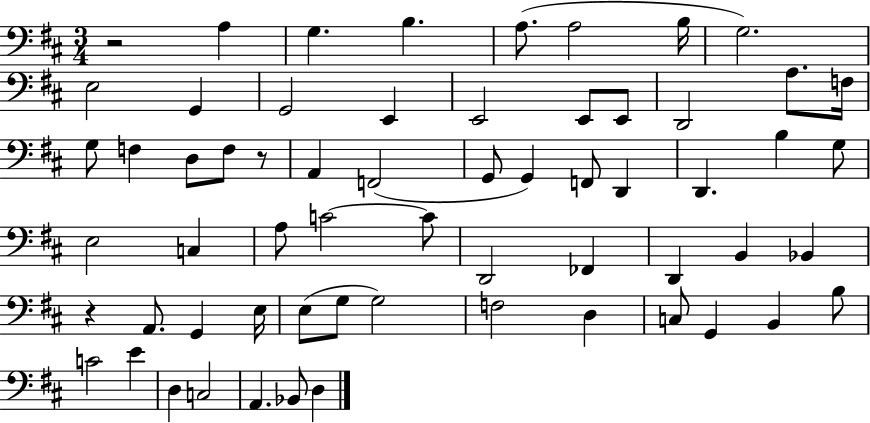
X:1
T:
M:3/4
L:1/8
K:D clef=bass
z4 A,2 | G,3 B,3 | (A,3/2 A,4 B,/2 | G,6) |
E,4 G,,2 | G,,4 E,,2 | E,,4 E,, E,, | D,,4 A,3/2 =F,/2 |
G, =F,2 D, =F, z | A,,2 (=F,,4 | G,, G,,2) =F,, D,,2 | D,,3 B,2 G, |
E,4 =C,2 | A, =C4- =C | D,,4 _F,,2 | D,,2 B,,2 _B,,2 |
z2 A,,3/2 G,,2 E,/2 | (E, G, G,4) | =F,4 D,2 | =C, G,,2 B,,2 B, |
=C4 E2 | D,2 =C,4 | A,,3 _B,, D,2 |]